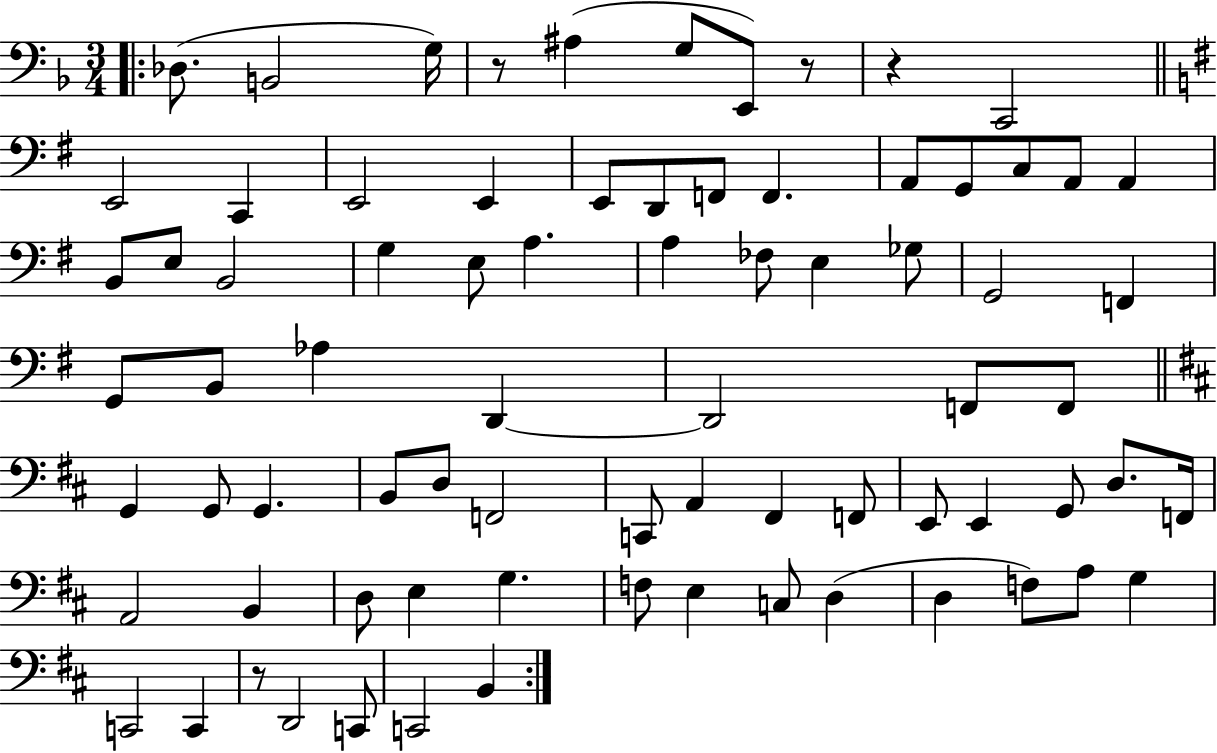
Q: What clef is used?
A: bass